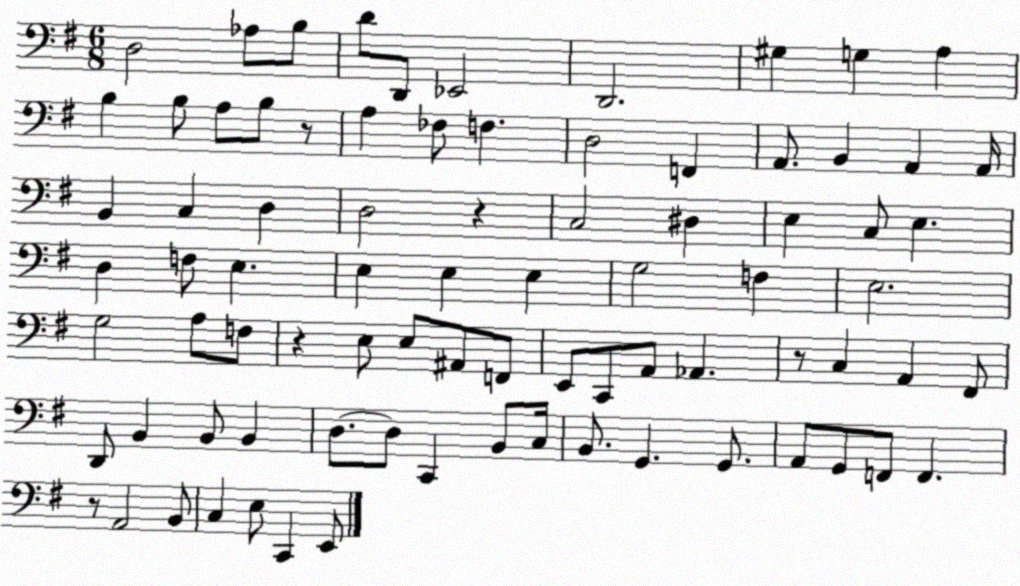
X:1
T:
M:6/8
L:1/8
K:G clef=bass
D,4 _A, B, | D D,, _E,,4 | D,,6 | ^G,2 =G,2 A,2 |
B,2 B, A, B, z | A,2 _F, =F,3 | D,4 =F,,2 | A,,3/2 B,,2 A,,2 A,,/2 |
B,,2 C,2 D,2 | D,4 z2 | C,4 ^D,2 | E,2 C, E,3 |
D,2 =F, E,3 | E,2 E,2 E,2 | G,4 =F,2 | E,6 |
G,4 A, =F, | z2 E, E, ^A,, =F,, | E,, C,, A,, _A,,3 | z C,2 A,,2 F,, |
D,, B,,2 B,, B,,2 | D,3/2- D, C,,2 B,, C,/2 | B,,3/2 G,,3 G,,3/2 | A,, G,, =F,, =F,,3 |
z A,,4 B,, | C,2 E, C,,2 E,, |]